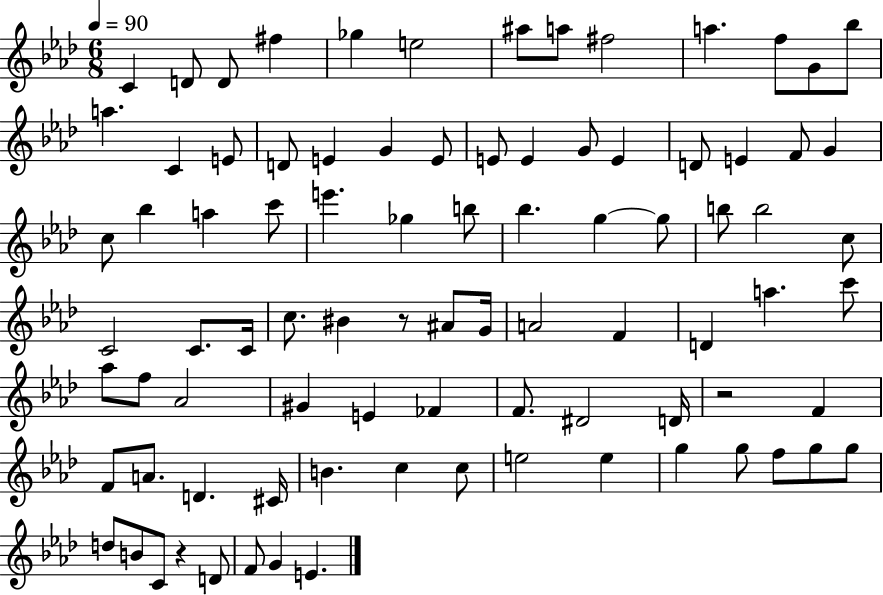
C4/q D4/e D4/e F#5/q Gb5/q E5/h A#5/e A5/e F#5/h A5/q. F5/e G4/e Bb5/e A5/q. C4/q E4/e D4/e E4/q G4/q E4/e E4/e E4/q G4/e E4/q D4/e E4/q F4/e G4/q C5/e Bb5/q A5/q C6/e E6/q. Gb5/q B5/e Bb5/q. G5/q G5/e B5/e B5/h C5/e C4/h C4/e. C4/s C5/e. B#4/q R/e A#4/e G4/s A4/h F4/q D4/q A5/q. C6/e Ab5/e F5/e Ab4/h G#4/q E4/q Fb4/q F4/e. D#4/h D4/s R/h F4/q F4/e A4/e. D4/q. C#4/s B4/q. C5/q C5/e E5/h E5/q G5/q G5/e F5/e G5/e G5/e D5/e B4/e C4/e R/q D4/e F4/e G4/q E4/q.